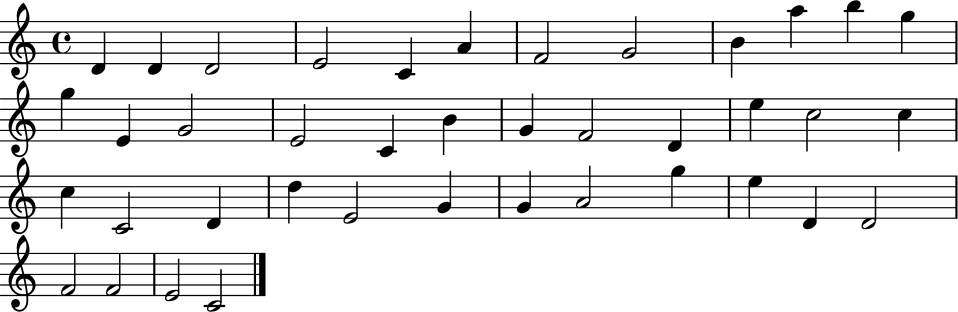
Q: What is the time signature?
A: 4/4